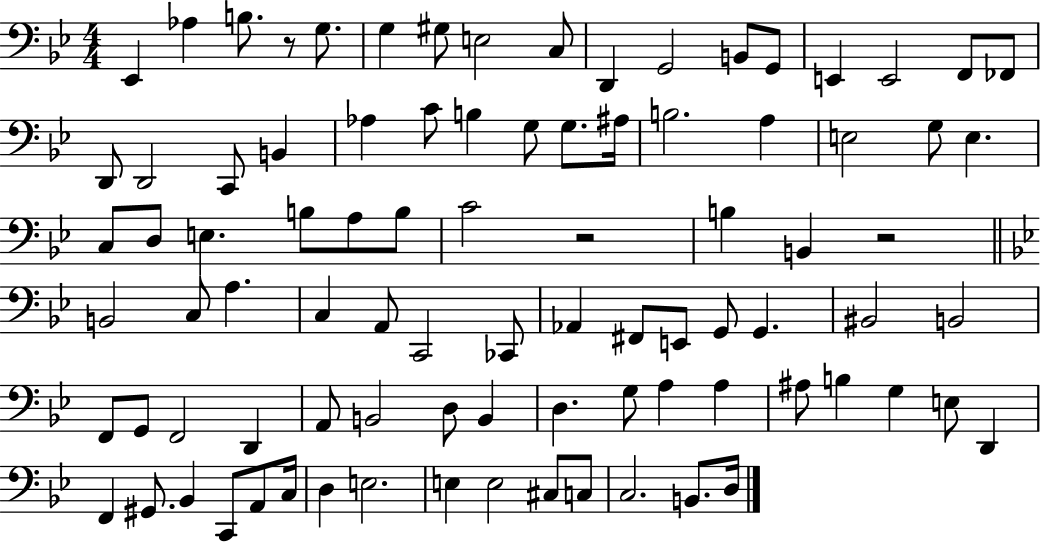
X:1
T:
M:4/4
L:1/8
K:Bb clef=bass
E,,2 _A,2 =B,3/2 z G,3/2 | G,2 ^G, =E,4 C, | D,,2 G,,4 =B,, G,, | =E,,2 =E,,4 F,, _F,, |
D,, D,,4 C,, =B,,2 | _A,2 C =B,2 G, G,3/2 ^A,/2 | =B,6 A,2 | =E,4 G, =E,3 |
C, D, =E,3 =B, A, =B, | C4 z4 | =B,2 =B,,2 z4 ||
K:Bb clef=bass
=B,,4 C, A,3 | C,2 A,, C,,4 _C,, | _A,,2 ^F,, =E,, G,, G,,3 | ^B,,4 =B,,4 |
F,, G,, F,,4 D,,2 | A,, =B,,4 D, =B,,2 | D,3 G, A,2 A,2 | ^A, =B,2 G,2 =E, D,,2 |
F,,2 ^G,,3/2 B,,2 C,, A,, C,/2 | D,2 =E,6 | =E,2 =E,4 ^C, =C, | C,6 =B,,3/2 D,/2 |]